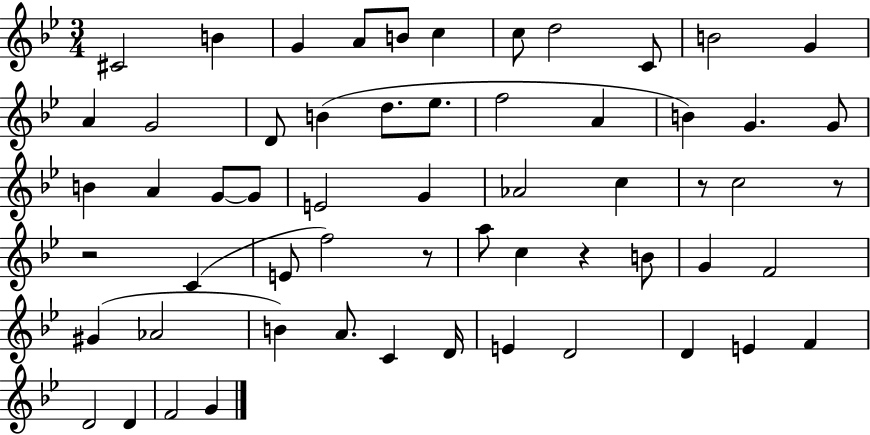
{
  \clef treble
  \numericTimeSignature
  \time 3/4
  \key bes \major
  cis'2 b'4 | g'4 a'8 b'8 c''4 | c''8 d''2 c'8 | b'2 g'4 | \break a'4 g'2 | d'8 b'4( d''8. ees''8. | f''2 a'4 | b'4) g'4. g'8 | \break b'4 a'4 g'8~ g'8 | e'2 g'4 | aes'2 c''4 | r8 c''2 r8 | \break r2 c'4( | e'8 f''2) r8 | a''8 c''4 r4 b'8 | g'4 f'2 | \break gis'4( aes'2 | b'4) a'8. c'4 d'16 | e'4 d'2 | d'4 e'4 f'4 | \break d'2 d'4 | f'2 g'4 | \bar "|."
}